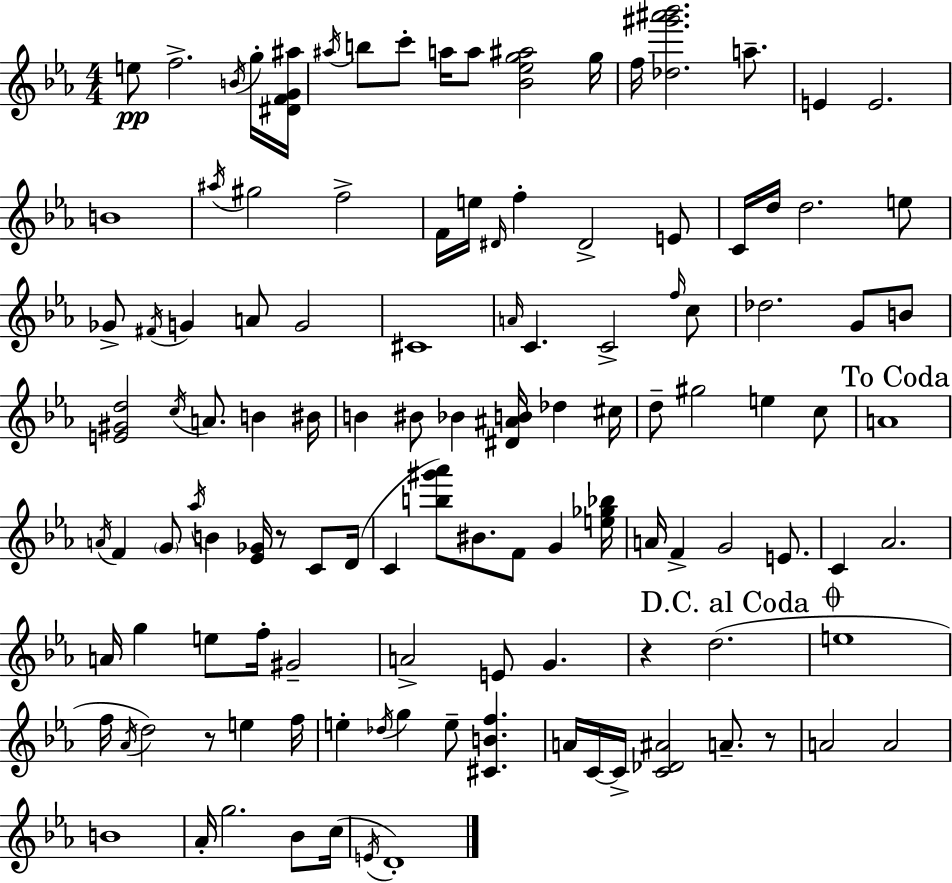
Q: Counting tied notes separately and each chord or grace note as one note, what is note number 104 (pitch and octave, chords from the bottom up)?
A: C4